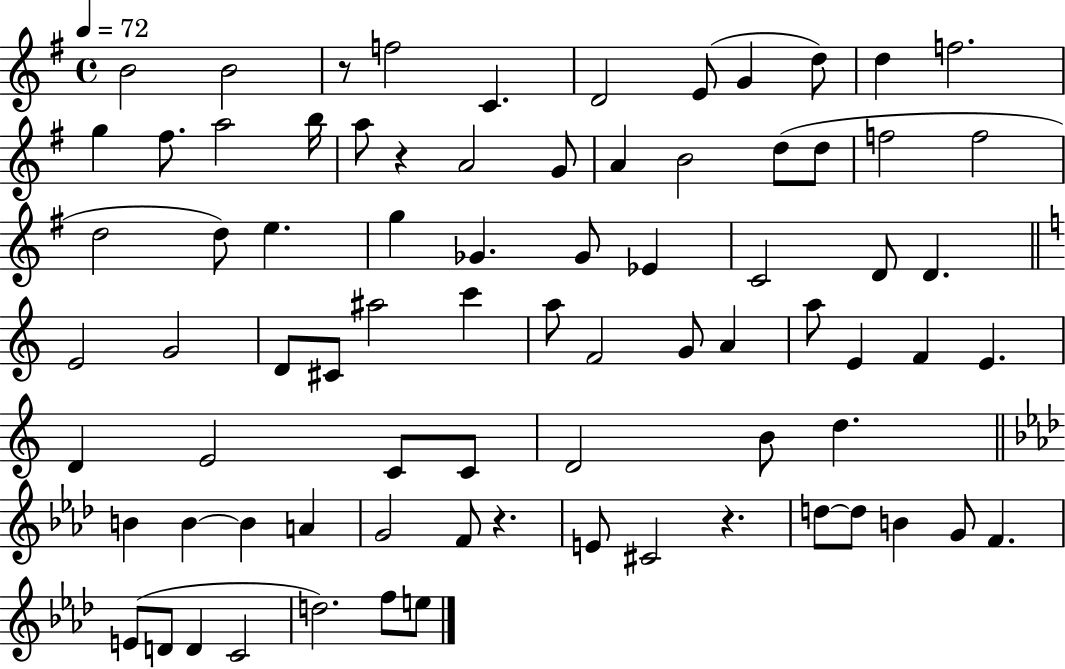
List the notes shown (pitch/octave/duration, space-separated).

B4/h B4/h R/e F5/h C4/q. D4/h E4/e G4/q D5/e D5/q F5/h. G5/q F#5/e. A5/h B5/s A5/e R/q A4/h G4/e A4/q B4/h D5/e D5/e F5/h F5/h D5/h D5/e E5/q. G5/q Gb4/q. Gb4/e Eb4/q C4/h D4/e D4/q. E4/h G4/h D4/e C#4/e A#5/h C6/q A5/e F4/h G4/e A4/q A5/e E4/q F4/q E4/q. D4/q E4/h C4/e C4/e D4/h B4/e D5/q. B4/q B4/q B4/q A4/q G4/h F4/e R/q. E4/e C#4/h R/q. D5/e D5/e B4/q G4/e F4/q. E4/e D4/e D4/q C4/h D5/h. F5/e E5/e